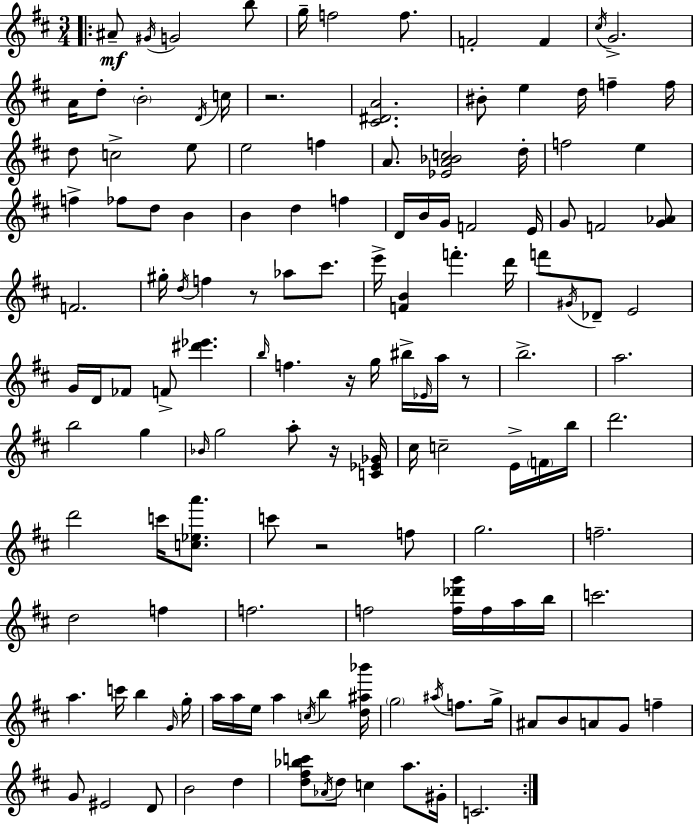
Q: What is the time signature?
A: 3/4